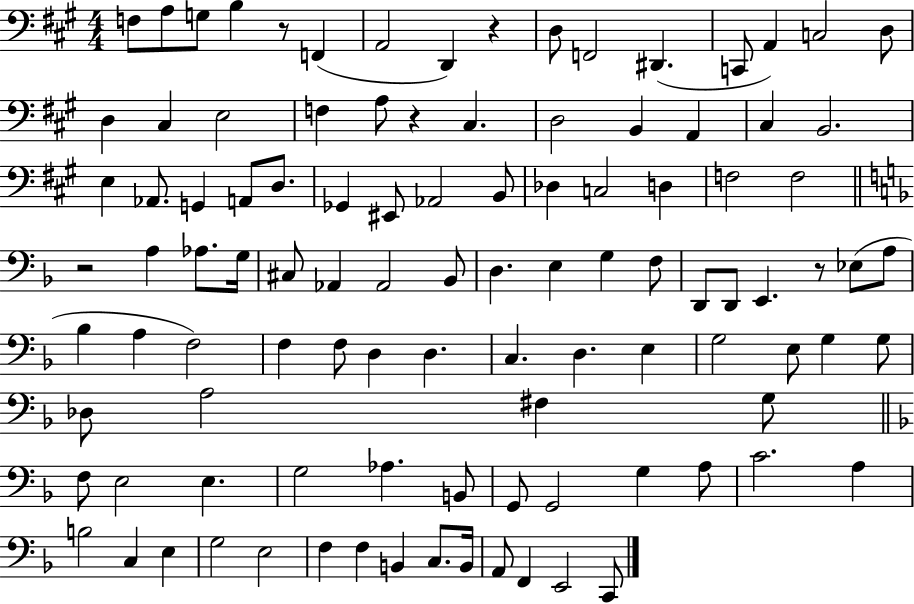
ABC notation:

X:1
T:
M:4/4
L:1/8
K:A clef=bass
=F, A, =G, B,2 z (=F,,2 | A,,4 D,,2) z2 | D, =F,,4 (^D,,3 | =C,, A,,2) =C,4 D, |
D,2 C,2 E,4 | =F,2 A, z2 C,3 | D,4 B,,2 A,,2 | C,2 B,,6 |
E,2 _A,,3/2 =G,,2 =A,, D,3/2 | _G,,2 ^E,, _A,,4 B,, | _D,2 =C,4 =D,2 | =F,4 =F,4 ||
K:Dm clef=bass
z4 A,2 _A,3/2 G,/2 | ^C, _A,,2 _A,,4 B,, | D,3 E,2 G,2 F, | D,, D,, E,,3 z (_E, A, |
B,2 A,2 F,4) | F,2 F, D,2 D,3 | C,3 D,3 E,2 | G,4 E, G,2 G, |
_D, A,4 ^F,2 G, ||
K:Dm clef=bass
F, E,4 E,3 | G,4 _A,3 =B,, | G,, G,,4 G,2 A, | C6 A,2 |
=B,4 C,2 E,2 | G,4 E,4 | F,2 F,2 =B,,2 C,3/2 =B,,/2 | A,, F,,2 E,,4 C,, |]